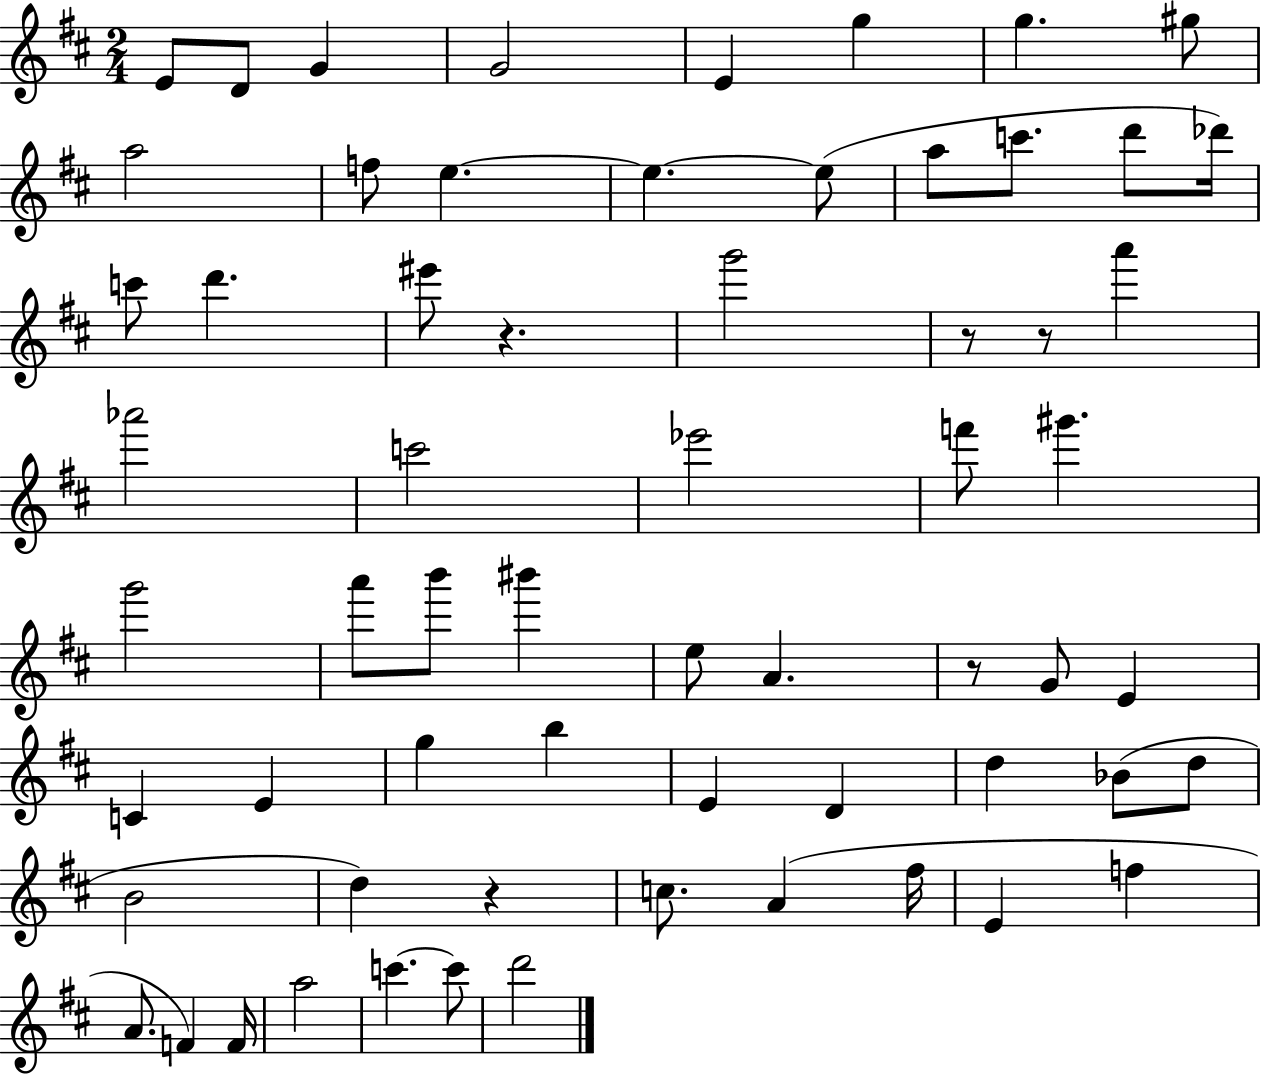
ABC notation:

X:1
T:
M:2/4
L:1/8
K:D
E D G2 | G4 | E2 g2 | g3 ^g |
a4 | =f e3- | e3- (e | a =c'3/2 d' _d'/2) |
=c' d'3 | ^e' z3 | g'4 | z z a'2 |
_a'4 | =c'4 | _e'4 | =f' ^g'3 |
g'4 | a' b' ^b'2 | e A3 | z G E2 |
=C2 E2 | g2 b2 | E2 D2 | d2 (_B d |
B4 | d2) z2 | =c3/2 (A2 f/2 | E2 =f2 |
A3/2 =F2) =F/2 | a4 | =c'3- =c' | d'4 |]